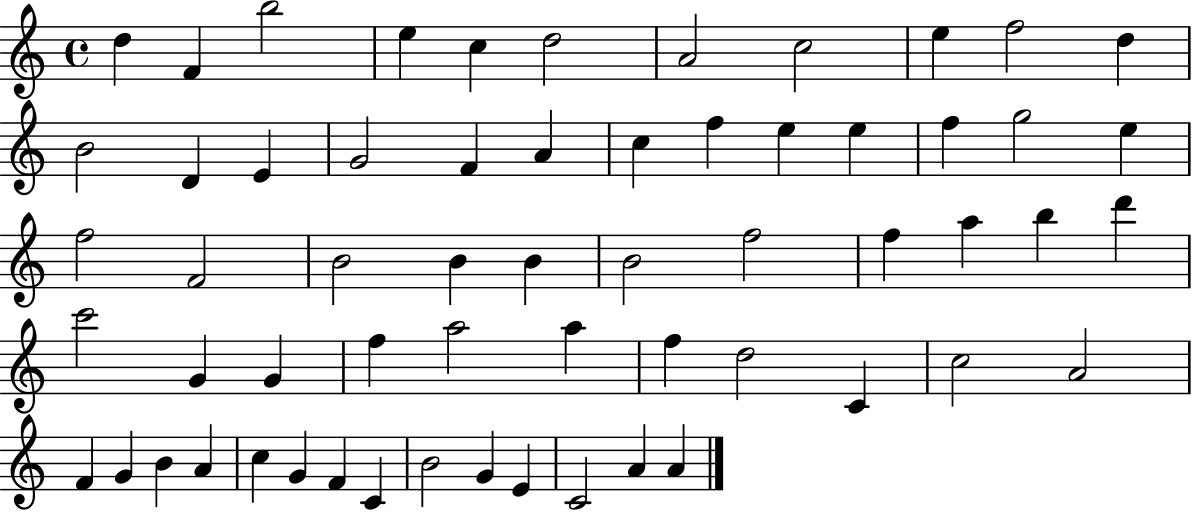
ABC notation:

X:1
T:
M:C
L:1/8
K:C
d2 F2 b4 | e2 c2 d4 | A4 c4 | e2 f4 d2 |
B4 D2 E2 | G4 F2 A2 | c2 f2 e2 e2 | f2 g4 e2 |
f4 F4 | B4 B2 B2 | B4 f4 | f2 a2 b2 d'2 |
c'4 G2 G2 | f2 a4 a2 | f2 d4 C2 | c4 A4 |
F2 G2 B2 A2 | c2 G2 F2 C2 | B4 G2 E2 | C4 A2 A2 |]